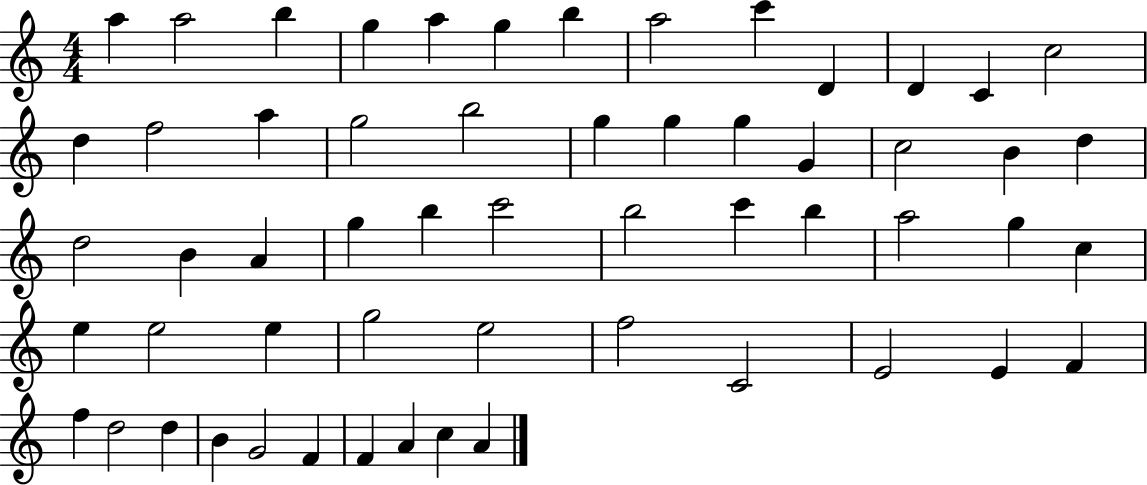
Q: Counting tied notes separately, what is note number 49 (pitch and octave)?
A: D5